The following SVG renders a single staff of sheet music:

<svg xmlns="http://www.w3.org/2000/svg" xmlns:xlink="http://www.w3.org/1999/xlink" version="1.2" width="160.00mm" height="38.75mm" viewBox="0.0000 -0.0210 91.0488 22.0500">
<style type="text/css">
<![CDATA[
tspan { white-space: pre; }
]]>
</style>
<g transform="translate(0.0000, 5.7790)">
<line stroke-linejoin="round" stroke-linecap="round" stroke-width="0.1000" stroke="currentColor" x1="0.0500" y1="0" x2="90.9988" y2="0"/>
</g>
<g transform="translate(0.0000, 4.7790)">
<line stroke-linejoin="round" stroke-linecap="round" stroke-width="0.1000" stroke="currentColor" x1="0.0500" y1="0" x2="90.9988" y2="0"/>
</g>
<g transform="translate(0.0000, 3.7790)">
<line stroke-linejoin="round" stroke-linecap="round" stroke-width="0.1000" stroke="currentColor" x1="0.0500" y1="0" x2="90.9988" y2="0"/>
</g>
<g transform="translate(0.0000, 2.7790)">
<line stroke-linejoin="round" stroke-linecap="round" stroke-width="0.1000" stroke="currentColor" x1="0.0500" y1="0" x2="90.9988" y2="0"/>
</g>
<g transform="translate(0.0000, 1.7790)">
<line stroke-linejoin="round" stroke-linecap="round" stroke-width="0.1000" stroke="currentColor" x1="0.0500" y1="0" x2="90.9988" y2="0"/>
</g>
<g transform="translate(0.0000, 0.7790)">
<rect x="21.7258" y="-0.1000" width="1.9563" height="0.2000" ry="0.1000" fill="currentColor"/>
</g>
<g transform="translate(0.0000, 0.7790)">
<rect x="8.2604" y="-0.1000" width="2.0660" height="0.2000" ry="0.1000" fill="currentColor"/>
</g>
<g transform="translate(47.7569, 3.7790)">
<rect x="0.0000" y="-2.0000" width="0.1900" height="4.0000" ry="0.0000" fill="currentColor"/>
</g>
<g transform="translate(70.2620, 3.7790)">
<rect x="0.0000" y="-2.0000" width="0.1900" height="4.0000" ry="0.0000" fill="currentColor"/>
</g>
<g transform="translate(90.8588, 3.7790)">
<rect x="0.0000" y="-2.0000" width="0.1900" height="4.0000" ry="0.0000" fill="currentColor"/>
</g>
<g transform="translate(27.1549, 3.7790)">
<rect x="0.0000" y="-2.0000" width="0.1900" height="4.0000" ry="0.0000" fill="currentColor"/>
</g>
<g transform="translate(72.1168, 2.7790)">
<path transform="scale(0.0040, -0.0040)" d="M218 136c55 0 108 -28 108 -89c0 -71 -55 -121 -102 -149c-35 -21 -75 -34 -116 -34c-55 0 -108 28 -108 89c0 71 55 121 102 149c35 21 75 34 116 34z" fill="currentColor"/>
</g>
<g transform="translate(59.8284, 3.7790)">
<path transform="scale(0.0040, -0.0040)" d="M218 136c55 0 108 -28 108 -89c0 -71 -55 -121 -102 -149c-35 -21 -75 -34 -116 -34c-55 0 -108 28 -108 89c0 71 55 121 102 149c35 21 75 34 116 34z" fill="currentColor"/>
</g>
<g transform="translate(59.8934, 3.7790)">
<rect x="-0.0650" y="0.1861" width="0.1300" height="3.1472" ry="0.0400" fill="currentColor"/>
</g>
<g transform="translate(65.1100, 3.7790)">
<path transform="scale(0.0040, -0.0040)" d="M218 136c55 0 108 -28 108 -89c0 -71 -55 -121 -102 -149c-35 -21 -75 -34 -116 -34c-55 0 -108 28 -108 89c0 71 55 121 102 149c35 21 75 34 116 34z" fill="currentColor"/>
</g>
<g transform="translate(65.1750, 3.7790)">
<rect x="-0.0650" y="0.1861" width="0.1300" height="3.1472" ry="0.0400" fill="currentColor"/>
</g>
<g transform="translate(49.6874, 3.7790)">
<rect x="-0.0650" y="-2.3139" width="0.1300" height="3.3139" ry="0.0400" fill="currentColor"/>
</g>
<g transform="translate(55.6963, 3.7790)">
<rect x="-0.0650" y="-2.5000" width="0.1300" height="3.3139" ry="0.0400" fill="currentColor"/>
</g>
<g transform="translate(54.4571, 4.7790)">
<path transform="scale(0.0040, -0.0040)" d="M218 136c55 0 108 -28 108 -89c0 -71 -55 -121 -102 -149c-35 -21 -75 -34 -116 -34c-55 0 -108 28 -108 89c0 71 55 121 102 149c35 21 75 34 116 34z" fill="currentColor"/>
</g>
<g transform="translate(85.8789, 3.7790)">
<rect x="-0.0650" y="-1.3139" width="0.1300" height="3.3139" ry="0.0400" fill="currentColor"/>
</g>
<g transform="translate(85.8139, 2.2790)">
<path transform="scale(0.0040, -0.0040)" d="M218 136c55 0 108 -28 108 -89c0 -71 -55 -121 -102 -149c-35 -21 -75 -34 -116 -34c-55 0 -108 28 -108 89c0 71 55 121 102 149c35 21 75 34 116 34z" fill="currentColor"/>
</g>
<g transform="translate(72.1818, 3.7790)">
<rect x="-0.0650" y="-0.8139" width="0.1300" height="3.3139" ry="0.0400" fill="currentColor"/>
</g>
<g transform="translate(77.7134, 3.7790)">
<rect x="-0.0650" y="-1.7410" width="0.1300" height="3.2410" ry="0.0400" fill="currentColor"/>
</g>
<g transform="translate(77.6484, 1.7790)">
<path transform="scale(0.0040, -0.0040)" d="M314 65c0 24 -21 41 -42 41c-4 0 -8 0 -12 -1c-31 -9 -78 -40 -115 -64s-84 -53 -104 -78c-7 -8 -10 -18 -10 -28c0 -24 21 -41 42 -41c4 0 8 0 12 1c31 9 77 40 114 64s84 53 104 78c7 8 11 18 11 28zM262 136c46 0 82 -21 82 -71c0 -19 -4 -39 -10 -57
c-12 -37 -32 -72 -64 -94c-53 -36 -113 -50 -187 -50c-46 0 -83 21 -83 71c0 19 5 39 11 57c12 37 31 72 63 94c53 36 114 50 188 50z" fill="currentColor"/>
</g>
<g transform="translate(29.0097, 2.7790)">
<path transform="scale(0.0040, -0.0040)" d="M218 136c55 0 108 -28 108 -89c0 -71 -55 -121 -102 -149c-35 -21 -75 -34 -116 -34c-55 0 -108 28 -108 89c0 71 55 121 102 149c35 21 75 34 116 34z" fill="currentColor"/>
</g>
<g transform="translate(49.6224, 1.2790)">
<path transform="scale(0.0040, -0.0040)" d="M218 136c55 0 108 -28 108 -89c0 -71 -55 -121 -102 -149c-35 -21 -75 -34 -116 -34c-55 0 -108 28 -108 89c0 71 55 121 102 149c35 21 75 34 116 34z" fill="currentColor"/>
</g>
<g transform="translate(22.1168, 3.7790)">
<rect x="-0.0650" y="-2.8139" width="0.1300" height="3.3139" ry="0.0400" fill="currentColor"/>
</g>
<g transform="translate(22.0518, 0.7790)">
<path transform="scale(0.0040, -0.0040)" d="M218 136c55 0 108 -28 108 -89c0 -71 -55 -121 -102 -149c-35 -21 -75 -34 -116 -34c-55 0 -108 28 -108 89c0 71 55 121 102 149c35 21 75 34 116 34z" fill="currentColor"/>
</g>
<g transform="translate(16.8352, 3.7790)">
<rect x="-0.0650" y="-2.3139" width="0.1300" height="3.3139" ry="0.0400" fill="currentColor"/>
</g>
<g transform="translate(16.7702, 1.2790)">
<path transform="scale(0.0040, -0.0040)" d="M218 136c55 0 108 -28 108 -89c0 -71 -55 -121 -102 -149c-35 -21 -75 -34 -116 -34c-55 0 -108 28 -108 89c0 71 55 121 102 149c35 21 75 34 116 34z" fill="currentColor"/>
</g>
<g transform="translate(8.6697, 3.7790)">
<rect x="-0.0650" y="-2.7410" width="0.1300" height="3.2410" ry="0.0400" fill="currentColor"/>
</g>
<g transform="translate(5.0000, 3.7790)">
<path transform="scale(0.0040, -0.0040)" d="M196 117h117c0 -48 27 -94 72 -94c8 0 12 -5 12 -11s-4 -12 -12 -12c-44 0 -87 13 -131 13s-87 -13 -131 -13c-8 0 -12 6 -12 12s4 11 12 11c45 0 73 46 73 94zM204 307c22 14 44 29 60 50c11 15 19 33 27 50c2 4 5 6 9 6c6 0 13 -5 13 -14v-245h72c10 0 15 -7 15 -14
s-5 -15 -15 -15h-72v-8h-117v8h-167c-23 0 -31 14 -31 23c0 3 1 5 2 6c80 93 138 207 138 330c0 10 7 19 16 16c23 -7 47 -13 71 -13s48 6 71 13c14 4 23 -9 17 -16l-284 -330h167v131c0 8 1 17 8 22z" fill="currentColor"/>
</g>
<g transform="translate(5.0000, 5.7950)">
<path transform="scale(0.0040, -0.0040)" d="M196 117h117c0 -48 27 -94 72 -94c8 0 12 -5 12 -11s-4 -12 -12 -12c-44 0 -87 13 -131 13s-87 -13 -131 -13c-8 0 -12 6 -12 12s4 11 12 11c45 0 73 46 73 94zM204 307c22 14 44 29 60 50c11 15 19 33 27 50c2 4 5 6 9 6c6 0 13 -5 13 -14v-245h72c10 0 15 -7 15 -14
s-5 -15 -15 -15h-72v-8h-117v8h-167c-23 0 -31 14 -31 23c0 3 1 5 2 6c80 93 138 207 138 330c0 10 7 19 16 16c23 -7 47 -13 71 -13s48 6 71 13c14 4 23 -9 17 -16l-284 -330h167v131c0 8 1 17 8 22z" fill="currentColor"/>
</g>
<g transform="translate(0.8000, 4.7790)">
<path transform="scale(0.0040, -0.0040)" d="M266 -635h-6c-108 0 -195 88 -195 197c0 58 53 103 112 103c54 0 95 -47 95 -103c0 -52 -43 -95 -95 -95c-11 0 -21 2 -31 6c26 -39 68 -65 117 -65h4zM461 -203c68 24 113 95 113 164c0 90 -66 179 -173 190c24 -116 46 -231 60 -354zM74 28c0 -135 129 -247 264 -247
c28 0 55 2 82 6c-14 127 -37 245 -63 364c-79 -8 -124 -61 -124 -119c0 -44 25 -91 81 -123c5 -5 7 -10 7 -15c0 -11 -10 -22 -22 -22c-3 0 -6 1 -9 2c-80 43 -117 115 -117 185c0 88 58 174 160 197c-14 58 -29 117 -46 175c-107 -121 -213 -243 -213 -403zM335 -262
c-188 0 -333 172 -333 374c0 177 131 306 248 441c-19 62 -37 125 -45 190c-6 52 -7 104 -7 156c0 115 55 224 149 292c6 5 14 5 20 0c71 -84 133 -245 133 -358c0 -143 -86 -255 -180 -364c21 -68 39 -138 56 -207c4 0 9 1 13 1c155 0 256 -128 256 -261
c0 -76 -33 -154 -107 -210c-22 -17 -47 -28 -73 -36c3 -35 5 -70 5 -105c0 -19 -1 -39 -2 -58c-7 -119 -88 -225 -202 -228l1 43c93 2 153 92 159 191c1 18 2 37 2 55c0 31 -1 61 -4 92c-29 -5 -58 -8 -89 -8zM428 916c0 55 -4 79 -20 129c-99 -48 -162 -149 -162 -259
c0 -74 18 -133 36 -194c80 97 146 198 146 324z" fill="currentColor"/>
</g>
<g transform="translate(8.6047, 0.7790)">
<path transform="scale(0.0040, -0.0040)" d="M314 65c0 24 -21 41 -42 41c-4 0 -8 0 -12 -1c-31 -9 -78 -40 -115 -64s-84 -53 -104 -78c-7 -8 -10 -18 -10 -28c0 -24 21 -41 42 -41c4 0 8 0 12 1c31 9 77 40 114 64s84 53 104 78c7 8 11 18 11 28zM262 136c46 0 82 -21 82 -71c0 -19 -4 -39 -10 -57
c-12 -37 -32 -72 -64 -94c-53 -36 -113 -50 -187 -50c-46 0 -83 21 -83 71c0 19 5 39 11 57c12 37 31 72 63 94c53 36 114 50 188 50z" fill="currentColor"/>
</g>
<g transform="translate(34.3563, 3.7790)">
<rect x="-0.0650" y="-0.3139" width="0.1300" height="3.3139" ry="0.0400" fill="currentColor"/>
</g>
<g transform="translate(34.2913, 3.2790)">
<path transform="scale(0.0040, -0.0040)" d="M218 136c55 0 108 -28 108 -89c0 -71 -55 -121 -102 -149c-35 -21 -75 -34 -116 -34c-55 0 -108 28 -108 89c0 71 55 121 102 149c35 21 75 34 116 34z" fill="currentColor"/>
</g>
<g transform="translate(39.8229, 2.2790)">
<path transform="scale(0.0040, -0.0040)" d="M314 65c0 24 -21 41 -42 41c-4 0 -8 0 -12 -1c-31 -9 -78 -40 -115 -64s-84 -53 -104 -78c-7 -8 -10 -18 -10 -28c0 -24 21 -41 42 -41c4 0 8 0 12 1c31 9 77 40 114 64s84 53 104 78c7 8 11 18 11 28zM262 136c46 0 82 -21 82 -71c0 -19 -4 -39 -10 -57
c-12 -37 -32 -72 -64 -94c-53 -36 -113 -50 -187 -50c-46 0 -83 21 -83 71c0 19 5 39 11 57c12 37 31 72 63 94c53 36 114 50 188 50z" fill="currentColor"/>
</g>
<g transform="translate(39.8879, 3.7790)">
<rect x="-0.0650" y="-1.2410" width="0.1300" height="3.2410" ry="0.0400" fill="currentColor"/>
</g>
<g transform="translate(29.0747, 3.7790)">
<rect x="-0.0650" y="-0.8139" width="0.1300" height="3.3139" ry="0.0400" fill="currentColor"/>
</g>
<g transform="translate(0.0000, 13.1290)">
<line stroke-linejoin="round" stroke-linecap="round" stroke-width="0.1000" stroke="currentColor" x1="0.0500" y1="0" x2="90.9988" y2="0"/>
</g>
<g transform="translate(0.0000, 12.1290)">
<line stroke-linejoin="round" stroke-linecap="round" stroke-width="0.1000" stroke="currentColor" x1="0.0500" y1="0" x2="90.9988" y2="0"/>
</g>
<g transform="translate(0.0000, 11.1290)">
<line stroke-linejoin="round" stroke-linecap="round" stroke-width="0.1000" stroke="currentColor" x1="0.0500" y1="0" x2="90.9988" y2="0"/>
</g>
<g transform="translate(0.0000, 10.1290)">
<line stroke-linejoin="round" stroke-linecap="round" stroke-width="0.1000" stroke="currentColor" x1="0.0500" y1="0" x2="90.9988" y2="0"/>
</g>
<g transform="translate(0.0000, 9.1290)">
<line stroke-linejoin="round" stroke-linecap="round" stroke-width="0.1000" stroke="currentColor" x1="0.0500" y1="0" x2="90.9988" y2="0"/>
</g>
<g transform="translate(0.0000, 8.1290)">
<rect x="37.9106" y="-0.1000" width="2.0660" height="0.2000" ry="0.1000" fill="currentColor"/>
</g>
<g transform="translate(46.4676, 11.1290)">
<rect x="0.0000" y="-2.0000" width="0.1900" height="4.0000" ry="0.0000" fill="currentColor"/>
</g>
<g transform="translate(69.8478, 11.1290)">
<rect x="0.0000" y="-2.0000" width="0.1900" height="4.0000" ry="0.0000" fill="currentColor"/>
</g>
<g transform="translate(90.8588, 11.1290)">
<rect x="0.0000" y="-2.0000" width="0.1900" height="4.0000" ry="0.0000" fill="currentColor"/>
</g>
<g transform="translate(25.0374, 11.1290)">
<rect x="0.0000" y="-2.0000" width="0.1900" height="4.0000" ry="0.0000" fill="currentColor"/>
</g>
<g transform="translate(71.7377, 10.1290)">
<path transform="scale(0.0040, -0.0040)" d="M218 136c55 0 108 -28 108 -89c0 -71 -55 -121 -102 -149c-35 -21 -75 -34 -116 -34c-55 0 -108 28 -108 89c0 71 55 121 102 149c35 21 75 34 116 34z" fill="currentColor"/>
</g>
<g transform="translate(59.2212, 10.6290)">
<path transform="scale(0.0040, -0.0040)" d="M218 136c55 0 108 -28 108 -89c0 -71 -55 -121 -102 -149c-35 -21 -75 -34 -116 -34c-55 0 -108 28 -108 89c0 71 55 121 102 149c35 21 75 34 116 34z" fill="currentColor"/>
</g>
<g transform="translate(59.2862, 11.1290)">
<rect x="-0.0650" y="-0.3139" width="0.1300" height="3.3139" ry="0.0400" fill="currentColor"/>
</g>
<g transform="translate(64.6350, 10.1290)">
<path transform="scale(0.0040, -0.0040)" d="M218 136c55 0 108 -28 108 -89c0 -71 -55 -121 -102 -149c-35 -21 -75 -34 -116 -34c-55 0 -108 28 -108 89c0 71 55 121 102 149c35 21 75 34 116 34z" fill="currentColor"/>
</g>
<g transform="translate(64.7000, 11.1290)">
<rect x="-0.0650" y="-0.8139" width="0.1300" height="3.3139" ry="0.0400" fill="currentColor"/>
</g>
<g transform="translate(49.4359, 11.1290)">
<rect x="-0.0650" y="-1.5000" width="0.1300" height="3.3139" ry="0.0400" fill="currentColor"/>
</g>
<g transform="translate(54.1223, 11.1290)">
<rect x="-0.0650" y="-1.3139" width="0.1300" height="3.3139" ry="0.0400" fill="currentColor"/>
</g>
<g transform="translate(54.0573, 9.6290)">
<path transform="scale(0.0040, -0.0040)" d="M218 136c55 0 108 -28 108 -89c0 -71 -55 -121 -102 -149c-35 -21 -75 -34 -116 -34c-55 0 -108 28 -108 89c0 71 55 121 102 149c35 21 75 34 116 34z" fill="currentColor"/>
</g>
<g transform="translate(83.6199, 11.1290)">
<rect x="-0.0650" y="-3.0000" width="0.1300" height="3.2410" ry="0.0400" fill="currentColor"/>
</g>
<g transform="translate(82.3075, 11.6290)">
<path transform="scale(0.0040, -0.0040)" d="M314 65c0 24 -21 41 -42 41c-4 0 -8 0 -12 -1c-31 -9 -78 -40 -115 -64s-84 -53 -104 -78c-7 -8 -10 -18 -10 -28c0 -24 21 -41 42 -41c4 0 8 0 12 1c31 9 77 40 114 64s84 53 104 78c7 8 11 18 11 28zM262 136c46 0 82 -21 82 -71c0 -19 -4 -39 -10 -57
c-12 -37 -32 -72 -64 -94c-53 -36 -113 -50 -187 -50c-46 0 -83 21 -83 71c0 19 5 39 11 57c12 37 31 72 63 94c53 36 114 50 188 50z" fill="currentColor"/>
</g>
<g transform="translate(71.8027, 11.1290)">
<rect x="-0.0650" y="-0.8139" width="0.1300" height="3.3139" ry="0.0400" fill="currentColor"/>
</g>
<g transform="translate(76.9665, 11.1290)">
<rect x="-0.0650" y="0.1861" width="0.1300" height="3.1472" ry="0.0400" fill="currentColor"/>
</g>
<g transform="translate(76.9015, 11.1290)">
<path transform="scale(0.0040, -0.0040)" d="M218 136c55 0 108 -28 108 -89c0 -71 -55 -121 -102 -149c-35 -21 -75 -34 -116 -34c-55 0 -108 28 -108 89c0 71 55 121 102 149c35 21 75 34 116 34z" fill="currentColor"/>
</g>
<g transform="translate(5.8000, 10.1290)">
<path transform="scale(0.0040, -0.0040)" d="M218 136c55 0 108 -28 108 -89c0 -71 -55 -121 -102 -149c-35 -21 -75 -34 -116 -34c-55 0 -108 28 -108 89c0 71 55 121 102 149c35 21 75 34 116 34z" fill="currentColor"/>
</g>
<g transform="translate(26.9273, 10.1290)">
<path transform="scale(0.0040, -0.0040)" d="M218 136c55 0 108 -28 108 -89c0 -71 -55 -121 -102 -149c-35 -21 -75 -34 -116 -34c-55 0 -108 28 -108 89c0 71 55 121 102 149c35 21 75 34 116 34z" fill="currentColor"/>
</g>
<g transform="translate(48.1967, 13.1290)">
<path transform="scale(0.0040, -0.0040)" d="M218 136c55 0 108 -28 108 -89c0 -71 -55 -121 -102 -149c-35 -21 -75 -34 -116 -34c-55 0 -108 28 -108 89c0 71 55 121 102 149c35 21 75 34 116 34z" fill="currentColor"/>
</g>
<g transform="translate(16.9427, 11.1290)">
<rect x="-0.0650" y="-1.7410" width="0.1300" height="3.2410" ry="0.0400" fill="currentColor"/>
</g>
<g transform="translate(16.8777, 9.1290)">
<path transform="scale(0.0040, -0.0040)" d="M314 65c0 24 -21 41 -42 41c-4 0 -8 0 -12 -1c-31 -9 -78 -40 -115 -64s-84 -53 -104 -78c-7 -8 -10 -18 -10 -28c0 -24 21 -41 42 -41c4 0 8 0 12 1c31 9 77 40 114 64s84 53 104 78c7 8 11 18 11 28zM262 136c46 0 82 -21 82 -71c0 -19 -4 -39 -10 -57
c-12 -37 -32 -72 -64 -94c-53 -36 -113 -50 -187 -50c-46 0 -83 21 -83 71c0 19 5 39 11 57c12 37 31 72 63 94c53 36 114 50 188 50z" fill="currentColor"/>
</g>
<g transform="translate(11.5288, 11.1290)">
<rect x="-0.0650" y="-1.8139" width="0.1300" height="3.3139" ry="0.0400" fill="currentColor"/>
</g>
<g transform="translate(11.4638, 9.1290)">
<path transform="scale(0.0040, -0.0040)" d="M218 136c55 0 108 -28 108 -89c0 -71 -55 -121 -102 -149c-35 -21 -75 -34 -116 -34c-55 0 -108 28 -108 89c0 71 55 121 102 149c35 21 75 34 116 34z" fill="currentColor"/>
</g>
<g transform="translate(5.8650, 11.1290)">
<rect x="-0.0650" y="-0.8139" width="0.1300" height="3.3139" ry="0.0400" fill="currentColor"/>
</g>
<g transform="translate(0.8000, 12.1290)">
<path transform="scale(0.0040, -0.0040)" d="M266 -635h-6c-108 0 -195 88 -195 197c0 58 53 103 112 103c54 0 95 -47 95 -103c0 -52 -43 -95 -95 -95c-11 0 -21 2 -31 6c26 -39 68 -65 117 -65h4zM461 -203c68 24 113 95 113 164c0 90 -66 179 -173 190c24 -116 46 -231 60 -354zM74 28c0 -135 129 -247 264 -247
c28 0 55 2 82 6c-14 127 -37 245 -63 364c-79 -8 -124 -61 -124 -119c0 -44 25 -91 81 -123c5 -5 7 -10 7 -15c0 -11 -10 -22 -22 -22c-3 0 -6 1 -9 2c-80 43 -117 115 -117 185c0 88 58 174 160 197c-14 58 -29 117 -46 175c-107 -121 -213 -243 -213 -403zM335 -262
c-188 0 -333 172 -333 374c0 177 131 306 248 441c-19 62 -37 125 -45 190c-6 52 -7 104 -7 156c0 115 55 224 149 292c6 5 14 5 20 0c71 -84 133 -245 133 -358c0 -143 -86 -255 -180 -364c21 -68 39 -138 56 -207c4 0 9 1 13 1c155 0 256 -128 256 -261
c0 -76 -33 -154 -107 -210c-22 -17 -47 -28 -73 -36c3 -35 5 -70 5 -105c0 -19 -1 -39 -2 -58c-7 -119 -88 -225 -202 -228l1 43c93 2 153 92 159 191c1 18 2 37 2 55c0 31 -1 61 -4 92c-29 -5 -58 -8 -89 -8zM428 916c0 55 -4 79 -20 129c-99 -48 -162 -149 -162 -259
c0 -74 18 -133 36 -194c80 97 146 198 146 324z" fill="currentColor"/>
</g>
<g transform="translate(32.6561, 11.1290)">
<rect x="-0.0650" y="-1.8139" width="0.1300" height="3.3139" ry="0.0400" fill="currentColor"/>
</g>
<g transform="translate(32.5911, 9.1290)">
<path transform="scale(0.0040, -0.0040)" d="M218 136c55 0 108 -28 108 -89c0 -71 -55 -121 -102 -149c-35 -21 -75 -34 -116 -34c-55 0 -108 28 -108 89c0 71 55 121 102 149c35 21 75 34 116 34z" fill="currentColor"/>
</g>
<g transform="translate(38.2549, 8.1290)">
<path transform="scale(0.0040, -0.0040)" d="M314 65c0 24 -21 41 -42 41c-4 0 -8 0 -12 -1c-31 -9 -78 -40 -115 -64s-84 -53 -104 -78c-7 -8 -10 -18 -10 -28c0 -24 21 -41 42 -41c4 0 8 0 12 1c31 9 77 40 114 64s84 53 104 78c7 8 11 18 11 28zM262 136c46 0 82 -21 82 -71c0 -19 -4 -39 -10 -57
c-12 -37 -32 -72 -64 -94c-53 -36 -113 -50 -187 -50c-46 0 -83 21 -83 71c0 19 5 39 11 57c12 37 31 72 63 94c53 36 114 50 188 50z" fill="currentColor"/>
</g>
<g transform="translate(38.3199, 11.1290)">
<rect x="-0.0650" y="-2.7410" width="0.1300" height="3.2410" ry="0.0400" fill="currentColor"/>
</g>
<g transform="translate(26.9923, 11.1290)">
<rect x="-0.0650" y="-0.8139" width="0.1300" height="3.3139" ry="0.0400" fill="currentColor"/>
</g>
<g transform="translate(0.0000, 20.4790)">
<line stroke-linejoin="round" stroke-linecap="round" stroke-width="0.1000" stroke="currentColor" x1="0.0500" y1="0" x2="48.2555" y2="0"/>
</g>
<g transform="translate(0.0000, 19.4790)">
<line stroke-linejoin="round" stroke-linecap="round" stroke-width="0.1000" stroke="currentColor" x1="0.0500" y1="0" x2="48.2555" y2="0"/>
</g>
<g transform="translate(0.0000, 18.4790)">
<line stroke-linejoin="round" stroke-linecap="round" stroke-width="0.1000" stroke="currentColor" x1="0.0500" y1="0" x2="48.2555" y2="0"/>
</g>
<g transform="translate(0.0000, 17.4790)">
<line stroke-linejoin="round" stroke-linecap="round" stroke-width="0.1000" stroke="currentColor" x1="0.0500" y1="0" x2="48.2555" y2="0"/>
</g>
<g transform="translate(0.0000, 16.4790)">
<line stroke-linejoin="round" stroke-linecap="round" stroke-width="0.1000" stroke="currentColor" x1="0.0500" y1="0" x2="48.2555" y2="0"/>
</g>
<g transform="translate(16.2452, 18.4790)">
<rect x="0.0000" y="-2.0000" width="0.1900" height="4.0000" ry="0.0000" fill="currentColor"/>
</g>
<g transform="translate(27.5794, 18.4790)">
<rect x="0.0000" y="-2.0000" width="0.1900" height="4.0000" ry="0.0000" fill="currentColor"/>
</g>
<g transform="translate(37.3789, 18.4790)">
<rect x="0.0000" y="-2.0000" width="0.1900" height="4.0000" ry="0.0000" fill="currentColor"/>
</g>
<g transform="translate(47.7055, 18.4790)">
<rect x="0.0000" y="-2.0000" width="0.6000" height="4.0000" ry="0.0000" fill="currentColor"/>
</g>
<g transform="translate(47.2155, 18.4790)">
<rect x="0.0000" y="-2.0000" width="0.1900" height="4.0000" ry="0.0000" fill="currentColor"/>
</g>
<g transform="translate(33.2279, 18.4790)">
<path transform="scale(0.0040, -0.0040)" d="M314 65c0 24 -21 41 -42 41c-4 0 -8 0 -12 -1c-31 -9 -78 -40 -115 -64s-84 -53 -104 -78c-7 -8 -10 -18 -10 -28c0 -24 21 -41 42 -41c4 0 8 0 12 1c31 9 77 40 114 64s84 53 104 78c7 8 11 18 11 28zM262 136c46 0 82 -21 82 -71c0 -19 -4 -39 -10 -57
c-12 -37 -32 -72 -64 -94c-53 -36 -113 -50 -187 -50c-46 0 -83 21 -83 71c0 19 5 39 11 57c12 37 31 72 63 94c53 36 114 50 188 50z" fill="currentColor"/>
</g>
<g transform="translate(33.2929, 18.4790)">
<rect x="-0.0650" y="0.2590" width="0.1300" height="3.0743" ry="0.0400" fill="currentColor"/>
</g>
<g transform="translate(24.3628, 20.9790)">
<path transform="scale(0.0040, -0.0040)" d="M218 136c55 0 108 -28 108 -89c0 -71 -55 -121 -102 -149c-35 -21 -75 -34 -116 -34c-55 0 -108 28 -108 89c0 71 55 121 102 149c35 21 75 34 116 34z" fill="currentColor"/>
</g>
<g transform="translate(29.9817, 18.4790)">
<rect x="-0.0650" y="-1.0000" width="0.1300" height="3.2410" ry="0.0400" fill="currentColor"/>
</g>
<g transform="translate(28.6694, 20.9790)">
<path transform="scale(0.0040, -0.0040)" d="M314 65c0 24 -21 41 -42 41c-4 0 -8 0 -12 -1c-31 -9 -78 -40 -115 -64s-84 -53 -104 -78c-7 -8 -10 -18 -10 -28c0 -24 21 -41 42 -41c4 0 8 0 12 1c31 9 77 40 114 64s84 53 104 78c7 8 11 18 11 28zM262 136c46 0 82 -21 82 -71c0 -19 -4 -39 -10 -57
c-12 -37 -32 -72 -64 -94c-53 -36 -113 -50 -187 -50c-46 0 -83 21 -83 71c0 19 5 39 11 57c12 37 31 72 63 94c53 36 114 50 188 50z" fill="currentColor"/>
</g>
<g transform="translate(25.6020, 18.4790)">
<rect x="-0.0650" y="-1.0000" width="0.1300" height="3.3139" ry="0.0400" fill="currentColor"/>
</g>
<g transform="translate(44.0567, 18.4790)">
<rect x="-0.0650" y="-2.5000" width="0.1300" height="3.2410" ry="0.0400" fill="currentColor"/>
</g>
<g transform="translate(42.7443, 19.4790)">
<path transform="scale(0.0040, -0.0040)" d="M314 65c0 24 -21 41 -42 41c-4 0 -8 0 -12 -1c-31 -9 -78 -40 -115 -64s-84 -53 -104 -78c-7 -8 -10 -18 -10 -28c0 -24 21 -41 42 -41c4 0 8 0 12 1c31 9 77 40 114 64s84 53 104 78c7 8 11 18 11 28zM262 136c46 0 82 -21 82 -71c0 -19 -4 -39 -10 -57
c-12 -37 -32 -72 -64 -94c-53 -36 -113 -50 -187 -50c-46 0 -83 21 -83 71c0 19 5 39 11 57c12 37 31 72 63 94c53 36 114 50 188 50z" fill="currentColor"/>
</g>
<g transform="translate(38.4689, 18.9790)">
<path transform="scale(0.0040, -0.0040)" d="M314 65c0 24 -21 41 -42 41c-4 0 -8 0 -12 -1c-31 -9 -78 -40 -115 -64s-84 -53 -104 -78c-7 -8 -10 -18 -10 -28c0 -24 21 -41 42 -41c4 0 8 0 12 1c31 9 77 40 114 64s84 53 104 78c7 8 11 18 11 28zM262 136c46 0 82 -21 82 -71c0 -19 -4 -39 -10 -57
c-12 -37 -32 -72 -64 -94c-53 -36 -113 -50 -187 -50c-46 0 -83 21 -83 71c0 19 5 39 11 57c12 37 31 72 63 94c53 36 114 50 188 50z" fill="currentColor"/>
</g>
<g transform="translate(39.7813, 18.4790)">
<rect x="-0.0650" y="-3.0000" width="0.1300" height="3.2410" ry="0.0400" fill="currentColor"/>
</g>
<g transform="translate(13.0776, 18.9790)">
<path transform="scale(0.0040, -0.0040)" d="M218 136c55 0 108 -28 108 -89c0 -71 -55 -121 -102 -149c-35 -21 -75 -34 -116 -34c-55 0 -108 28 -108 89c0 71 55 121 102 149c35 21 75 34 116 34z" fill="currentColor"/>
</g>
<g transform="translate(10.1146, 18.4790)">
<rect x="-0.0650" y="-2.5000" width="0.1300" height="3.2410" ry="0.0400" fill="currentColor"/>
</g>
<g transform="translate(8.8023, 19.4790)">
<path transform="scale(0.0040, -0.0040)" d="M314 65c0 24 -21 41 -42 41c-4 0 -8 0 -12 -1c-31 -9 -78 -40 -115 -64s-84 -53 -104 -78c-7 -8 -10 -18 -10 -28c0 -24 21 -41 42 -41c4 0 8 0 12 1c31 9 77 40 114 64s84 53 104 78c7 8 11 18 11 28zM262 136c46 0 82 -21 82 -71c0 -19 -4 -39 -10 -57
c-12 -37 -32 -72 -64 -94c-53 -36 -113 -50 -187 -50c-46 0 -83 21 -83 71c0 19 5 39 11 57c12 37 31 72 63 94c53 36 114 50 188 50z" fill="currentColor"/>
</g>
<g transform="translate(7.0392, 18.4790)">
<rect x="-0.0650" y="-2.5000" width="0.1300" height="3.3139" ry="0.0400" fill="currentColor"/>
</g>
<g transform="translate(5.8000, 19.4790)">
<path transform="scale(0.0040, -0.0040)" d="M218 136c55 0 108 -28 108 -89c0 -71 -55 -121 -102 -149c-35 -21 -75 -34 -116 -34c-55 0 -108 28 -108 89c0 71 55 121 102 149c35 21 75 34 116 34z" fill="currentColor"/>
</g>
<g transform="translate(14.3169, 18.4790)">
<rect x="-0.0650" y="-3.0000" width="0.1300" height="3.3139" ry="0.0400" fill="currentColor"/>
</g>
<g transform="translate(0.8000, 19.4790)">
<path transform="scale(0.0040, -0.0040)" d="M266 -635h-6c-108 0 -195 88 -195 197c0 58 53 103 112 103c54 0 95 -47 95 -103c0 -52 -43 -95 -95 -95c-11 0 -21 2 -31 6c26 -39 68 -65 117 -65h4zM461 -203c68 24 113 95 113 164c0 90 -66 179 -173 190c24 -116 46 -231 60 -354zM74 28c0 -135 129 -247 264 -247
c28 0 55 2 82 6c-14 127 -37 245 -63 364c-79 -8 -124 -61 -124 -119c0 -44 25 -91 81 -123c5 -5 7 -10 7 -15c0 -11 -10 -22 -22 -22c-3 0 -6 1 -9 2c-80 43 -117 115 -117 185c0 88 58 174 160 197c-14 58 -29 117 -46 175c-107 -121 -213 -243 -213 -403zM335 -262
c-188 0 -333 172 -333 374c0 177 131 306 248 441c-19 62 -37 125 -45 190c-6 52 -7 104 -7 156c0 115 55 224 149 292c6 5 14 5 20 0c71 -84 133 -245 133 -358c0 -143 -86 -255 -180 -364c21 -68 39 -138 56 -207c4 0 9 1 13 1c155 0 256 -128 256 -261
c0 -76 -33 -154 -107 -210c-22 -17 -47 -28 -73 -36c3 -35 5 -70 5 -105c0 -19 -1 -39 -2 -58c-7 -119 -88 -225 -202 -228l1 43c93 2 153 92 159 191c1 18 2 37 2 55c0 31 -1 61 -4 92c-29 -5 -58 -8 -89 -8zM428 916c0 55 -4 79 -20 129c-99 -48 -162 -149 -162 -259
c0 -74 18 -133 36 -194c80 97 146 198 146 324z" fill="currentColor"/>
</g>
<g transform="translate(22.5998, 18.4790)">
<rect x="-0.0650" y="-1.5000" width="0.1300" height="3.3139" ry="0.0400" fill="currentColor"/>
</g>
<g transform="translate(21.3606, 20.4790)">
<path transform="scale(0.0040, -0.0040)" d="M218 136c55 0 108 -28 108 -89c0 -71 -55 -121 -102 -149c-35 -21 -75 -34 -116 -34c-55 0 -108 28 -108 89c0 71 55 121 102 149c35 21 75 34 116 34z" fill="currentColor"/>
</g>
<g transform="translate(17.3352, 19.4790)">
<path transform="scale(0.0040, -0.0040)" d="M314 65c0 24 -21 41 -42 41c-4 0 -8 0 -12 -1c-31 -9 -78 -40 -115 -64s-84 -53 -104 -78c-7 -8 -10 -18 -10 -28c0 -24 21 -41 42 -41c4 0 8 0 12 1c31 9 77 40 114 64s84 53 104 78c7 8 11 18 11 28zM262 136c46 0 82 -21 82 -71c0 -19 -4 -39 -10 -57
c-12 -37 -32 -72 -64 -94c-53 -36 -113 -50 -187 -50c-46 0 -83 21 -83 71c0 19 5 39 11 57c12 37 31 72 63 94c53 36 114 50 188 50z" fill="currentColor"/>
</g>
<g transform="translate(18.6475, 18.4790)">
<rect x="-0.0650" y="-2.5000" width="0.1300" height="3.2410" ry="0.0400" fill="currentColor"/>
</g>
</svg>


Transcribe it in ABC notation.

X:1
T:
M:4/4
L:1/8
K:C
a4 g2 a2 | d2 c2 e4 | g2 G2 B2 B2 | d2 f4 e2 |
d2 f2 f4 | d2 f2 a4 | E2 e2 c2 d2 | d2 B2 A4 |
G2 G4 A2 | G4 E2 D2 | D4 B4 | A4 G4 |]